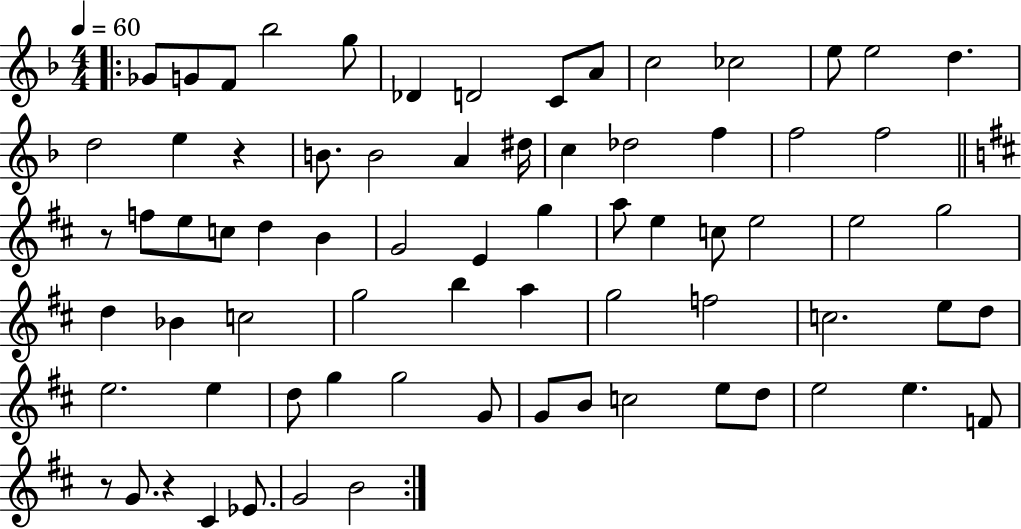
Gb4/e G4/e F4/e Bb5/h G5/e Db4/q D4/h C4/e A4/e C5/h Cb5/h E5/e E5/h D5/q. D5/h E5/q R/q B4/e. B4/h A4/q D#5/s C5/q Db5/h F5/q F5/h F5/h R/e F5/e E5/e C5/e D5/q B4/q G4/h E4/q G5/q A5/e E5/q C5/e E5/h E5/h G5/h D5/q Bb4/q C5/h G5/h B5/q A5/q G5/h F5/h C5/h. E5/e D5/e E5/h. E5/q D5/e G5/q G5/h G4/e G4/e B4/e C5/h E5/e D5/e E5/h E5/q. F4/e R/e G4/e. R/q C#4/q Eb4/e. G4/h B4/h